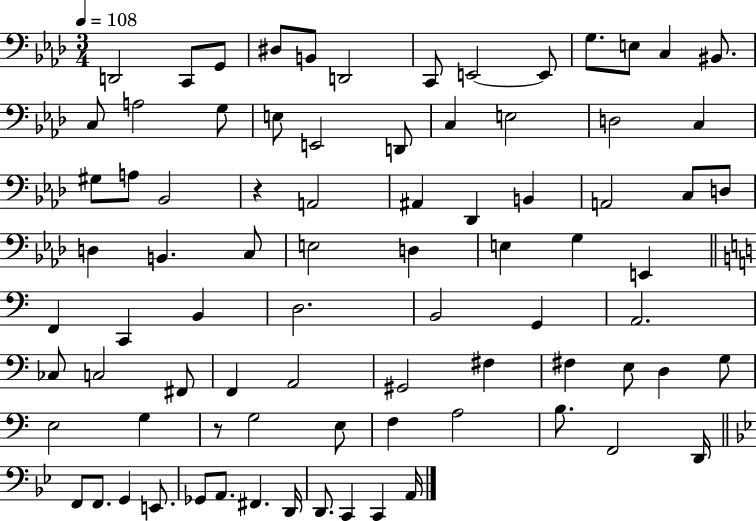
{
  \clef bass
  \numericTimeSignature
  \time 3/4
  \key aes \major
  \tempo 4 = 108
  d,2 c,8 g,8 | dis8 b,8 d,2 | c,8 e,2~ e,8 | g8. e8 c4 bis,8. | \break c8 a2 g8 | e8 e,2 d,8 | c4 e2 | d2 c4 | \break gis8 a8 bes,2 | r4 a,2 | ais,4 des,4 b,4 | a,2 c8 d8 | \break d4 b,4. c8 | e2 d4 | e4 g4 e,4 | \bar "||" \break \key c \major f,4 c,4 b,4 | d2. | b,2 g,4 | a,2. | \break ces8 c2 fis,8 | f,4 a,2 | gis,2 fis4 | fis4 e8 d4 g8 | \break e2 g4 | r8 g2 e8 | f4 a2 | b8. f,2 d,16 | \break \bar "||" \break \key bes \major f,8 f,8. g,4 e,8. | ges,8 a,8. fis,4. d,16 | d,8. c,4 c,4 a,16 | \bar "|."
}